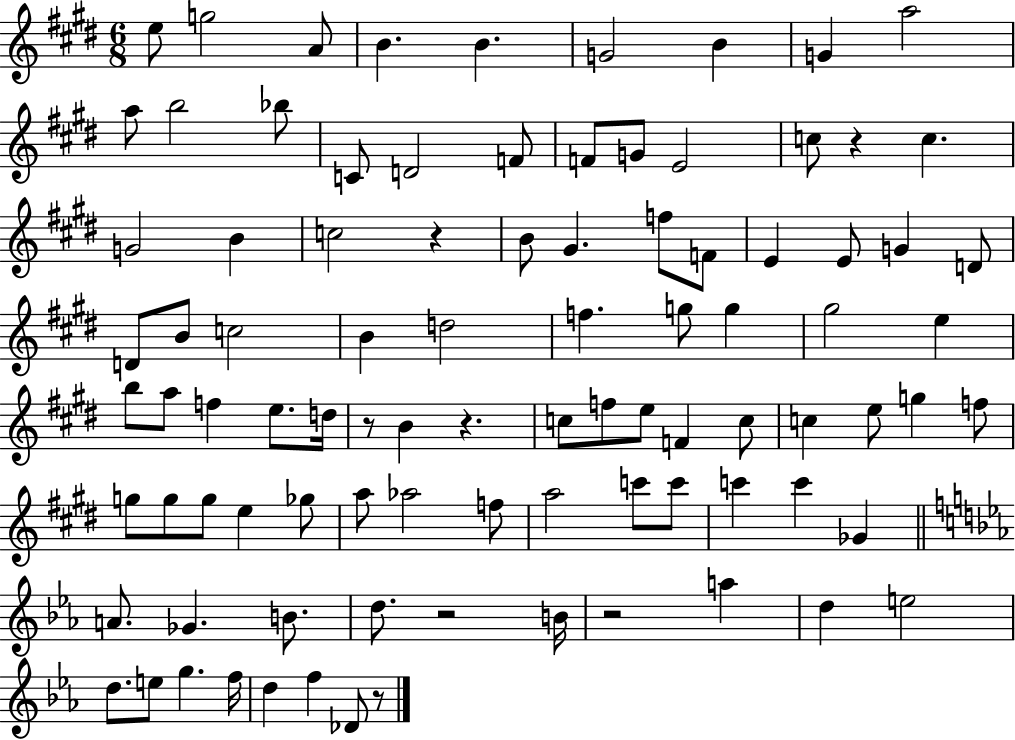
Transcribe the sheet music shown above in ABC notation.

X:1
T:
M:6/8
L:1/8
K:E
e =g4 A | B3 B3 | =G4 B2 | =G2 a4 |
a b4 _b | =C =D4 =F | =F =G E4 | =c z2 =c3 |
=G4 B2 | =c4 z2 | B G3 =f =F | E2 E =G2 =D |
=D B =c4 | B2 =d4 | =f3 =g =g2 | g4 e2 |
b a =f2 e3/2 =d/2 | z B2 z3 | =c =f e =F2 =c | =c2 e =g2 =f |
=g =g =g e2 _g | a _a4 =f | a4 =c' =c' | =c'2 =c'2 _G2 ||
K:Eb
=A3/2 _G3 =B3/2 | d3/2 z4 =B/2 | z4 =a2 | d2 =e4 |
d3/2 =e g3 f/2 | d2 f2 _D z |]